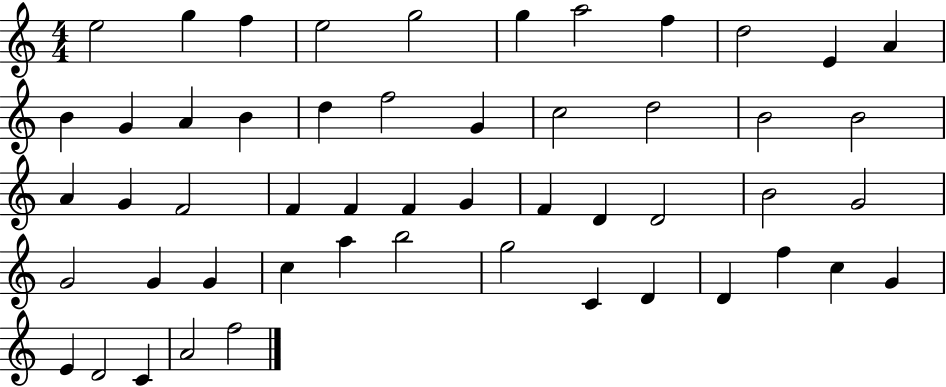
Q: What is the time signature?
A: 4/4